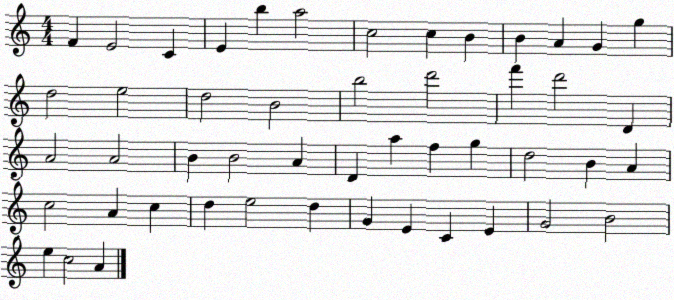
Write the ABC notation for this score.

X:1
T:
M:4/4
L:1/8
K:C
F2 E4 C2 | E2 b2 a4 | c4 c2 B2 | B2 A2 G2 g2 |
d4 e4 | d4 B4 | b4 d'4 | f'2 d'4 D2 |
A4 A4 | B2 B4 A2 | D2 a2 f2 g2 | d4 B2 A2 |
c4 A2 c2 | d2 e4 d2 | G2 E2 C2 E2 | G4 B4 |
e2 c4 A2 |]